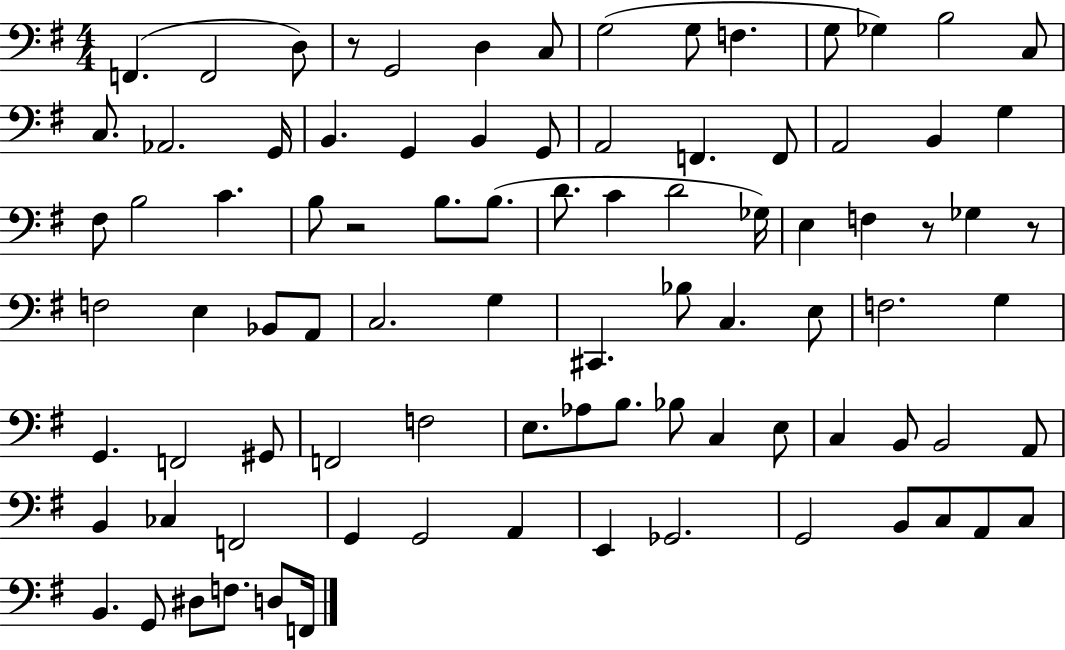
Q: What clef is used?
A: bass